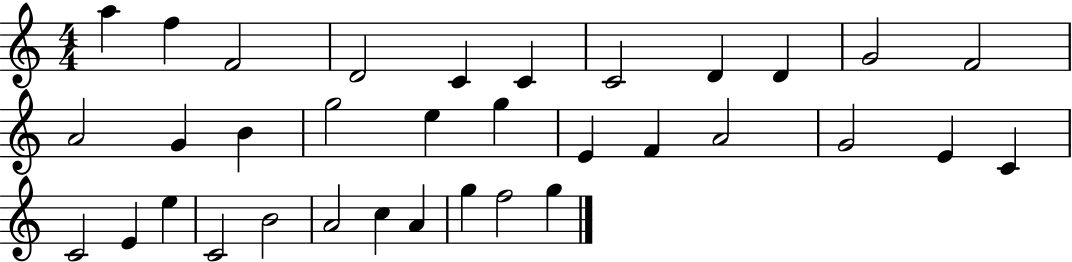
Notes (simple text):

A5/q F5/q F4/h D4/h C4/q C4/q C4/h D4/q D4/q G4/h F4/h A4/h G4/q B4/q G5/h E5/q G5/q E4/q F4/q A4/h G4/h E4/q C4/q C4/h E4/q E5/q C4/h B4/h A4/h C5/q A4/q G5/q F5/h G5/q